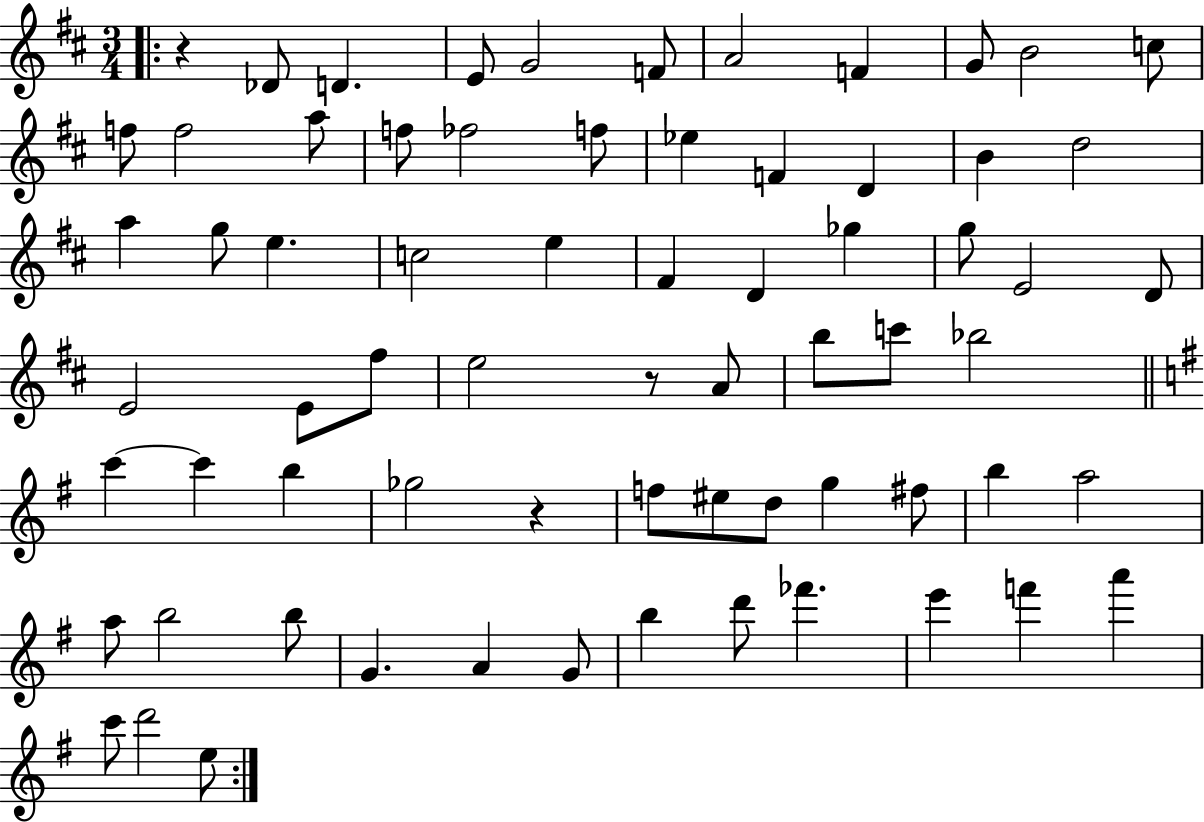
X:1
T:
M:3/4
L:1/8
K:D
|: z2 _D =D3 | E G4 =F | A4 =F2 | G B4 =c |
=f =f4 a | =f _f4 =f | _e2 =F2 D2 | B2 d4 |
a2 g e3 | =c4 e2 | F2 D2 _g2 | g E4 D |
E4 E f | e4 z A | b =c' _b4 ||
K:G
c'2- c'2 b2 | _g4 z2 | =f ^e d g2 ^f | b2 a4 |
a b4 b | G3 A2 G | b2 d' _f'3 | e'2 =f'2 a'2 |
c' d'4 e :|